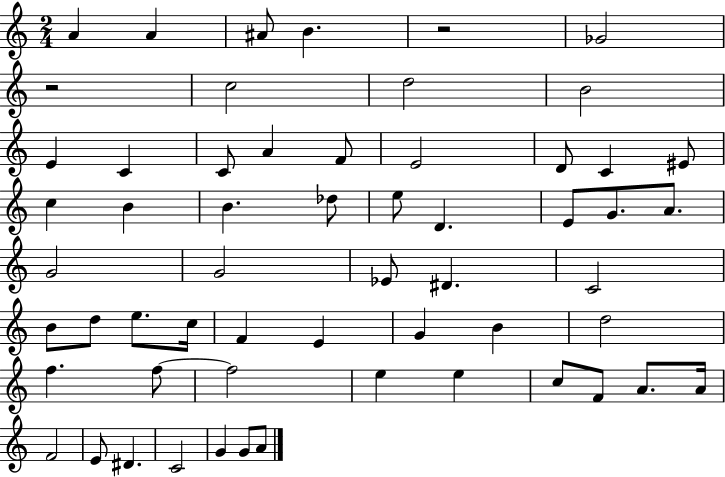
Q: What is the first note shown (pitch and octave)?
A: A4